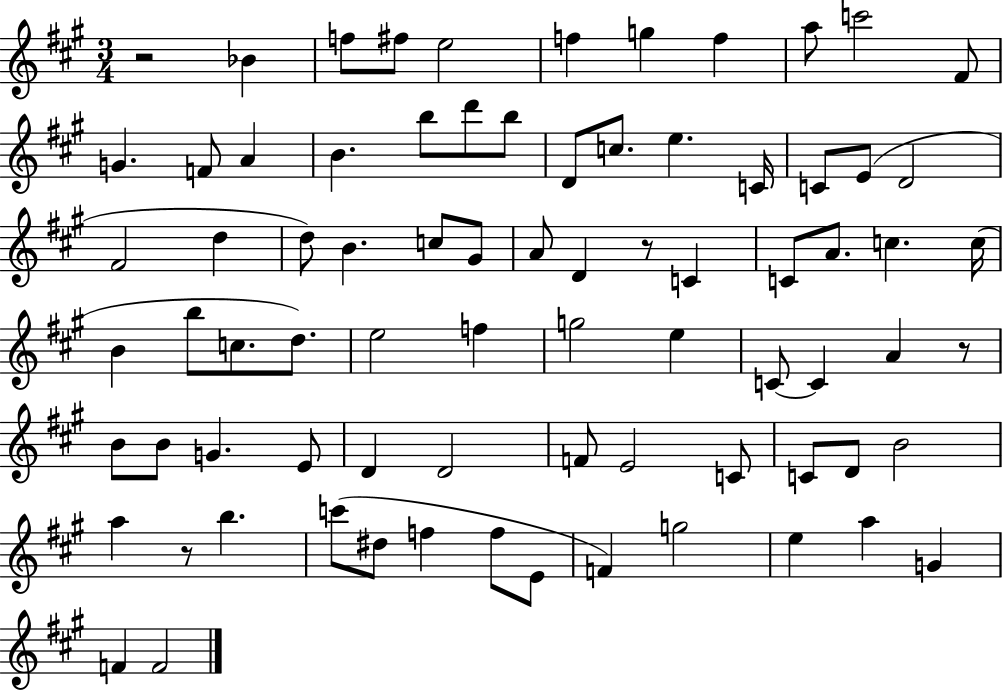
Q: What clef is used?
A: treble